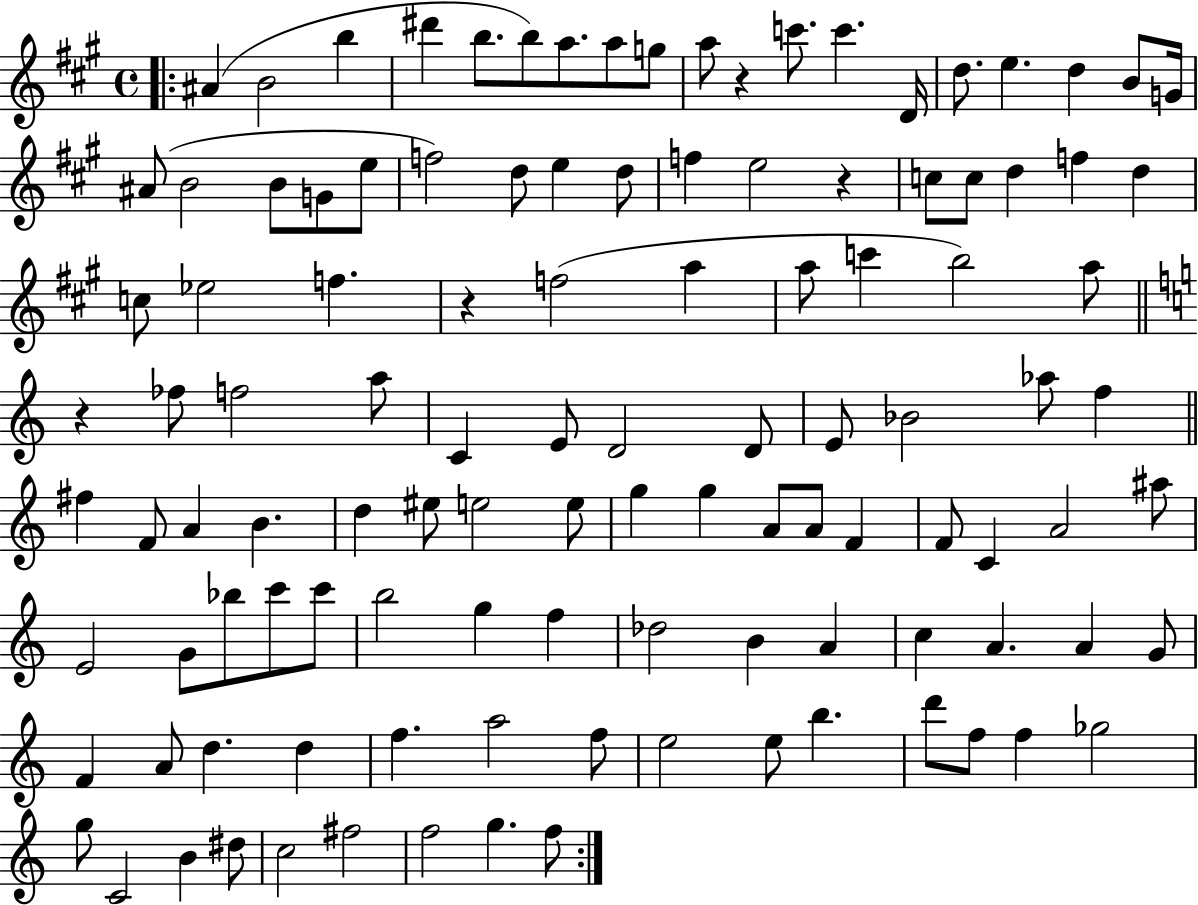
{
  \clef treble
  \time 4/4
  \defaultTimeSignature
  \key a \major
  \repeat volta 2 { \bar ".|:" ais'4( b'2 b''4 | dis'''4 b''8. b''8) a''8. a''8 g''8 | a''8 r4 c'''8. c'''4. d'16 | d''8. e''4. d''4 b'8 g'16 | \break ais'8( b'2 b'8 g'8 e''8 | f''2) d''8 e''4 d''8 | f''4 e''2 r4 | c''8 c''8 d''4 f''4 d''4 | \break c''8 ees''2 f''4. | r4 f''2( a''4 | a''8 c'''4 b''2) a''8 | \bar "||" \break \key a \minor r4 fes''8 f''2 a''8 | c'4 e'8 d'2 d'8 | e'8 bes'2 aes''8 f''4 | \bar "||" \break \key c \major fis''4 f'8 a'4 b'4. | d''4 eis''8 e''2 e''8 | g''4 g''4 a'8 a'8 f'4 | f'8 c'4 a'2 ais''8 | \break e'2 g'8 bes''8 c'''8 c'''8 | b''2 g''4 f''4 | des''2 b'4 a'4 | c''4 a'4. a'4 g'8 | \break f'4 a'8 d''4. d''4 | f''4. a''2 f''8 | e''2 e''8 b''4. | d'''8 f''8 f''4 ges''2 | \break g''8 c'2 b'4 dis''8 | c''2 fis''2 | f''2 g''4. f''8 | }
}